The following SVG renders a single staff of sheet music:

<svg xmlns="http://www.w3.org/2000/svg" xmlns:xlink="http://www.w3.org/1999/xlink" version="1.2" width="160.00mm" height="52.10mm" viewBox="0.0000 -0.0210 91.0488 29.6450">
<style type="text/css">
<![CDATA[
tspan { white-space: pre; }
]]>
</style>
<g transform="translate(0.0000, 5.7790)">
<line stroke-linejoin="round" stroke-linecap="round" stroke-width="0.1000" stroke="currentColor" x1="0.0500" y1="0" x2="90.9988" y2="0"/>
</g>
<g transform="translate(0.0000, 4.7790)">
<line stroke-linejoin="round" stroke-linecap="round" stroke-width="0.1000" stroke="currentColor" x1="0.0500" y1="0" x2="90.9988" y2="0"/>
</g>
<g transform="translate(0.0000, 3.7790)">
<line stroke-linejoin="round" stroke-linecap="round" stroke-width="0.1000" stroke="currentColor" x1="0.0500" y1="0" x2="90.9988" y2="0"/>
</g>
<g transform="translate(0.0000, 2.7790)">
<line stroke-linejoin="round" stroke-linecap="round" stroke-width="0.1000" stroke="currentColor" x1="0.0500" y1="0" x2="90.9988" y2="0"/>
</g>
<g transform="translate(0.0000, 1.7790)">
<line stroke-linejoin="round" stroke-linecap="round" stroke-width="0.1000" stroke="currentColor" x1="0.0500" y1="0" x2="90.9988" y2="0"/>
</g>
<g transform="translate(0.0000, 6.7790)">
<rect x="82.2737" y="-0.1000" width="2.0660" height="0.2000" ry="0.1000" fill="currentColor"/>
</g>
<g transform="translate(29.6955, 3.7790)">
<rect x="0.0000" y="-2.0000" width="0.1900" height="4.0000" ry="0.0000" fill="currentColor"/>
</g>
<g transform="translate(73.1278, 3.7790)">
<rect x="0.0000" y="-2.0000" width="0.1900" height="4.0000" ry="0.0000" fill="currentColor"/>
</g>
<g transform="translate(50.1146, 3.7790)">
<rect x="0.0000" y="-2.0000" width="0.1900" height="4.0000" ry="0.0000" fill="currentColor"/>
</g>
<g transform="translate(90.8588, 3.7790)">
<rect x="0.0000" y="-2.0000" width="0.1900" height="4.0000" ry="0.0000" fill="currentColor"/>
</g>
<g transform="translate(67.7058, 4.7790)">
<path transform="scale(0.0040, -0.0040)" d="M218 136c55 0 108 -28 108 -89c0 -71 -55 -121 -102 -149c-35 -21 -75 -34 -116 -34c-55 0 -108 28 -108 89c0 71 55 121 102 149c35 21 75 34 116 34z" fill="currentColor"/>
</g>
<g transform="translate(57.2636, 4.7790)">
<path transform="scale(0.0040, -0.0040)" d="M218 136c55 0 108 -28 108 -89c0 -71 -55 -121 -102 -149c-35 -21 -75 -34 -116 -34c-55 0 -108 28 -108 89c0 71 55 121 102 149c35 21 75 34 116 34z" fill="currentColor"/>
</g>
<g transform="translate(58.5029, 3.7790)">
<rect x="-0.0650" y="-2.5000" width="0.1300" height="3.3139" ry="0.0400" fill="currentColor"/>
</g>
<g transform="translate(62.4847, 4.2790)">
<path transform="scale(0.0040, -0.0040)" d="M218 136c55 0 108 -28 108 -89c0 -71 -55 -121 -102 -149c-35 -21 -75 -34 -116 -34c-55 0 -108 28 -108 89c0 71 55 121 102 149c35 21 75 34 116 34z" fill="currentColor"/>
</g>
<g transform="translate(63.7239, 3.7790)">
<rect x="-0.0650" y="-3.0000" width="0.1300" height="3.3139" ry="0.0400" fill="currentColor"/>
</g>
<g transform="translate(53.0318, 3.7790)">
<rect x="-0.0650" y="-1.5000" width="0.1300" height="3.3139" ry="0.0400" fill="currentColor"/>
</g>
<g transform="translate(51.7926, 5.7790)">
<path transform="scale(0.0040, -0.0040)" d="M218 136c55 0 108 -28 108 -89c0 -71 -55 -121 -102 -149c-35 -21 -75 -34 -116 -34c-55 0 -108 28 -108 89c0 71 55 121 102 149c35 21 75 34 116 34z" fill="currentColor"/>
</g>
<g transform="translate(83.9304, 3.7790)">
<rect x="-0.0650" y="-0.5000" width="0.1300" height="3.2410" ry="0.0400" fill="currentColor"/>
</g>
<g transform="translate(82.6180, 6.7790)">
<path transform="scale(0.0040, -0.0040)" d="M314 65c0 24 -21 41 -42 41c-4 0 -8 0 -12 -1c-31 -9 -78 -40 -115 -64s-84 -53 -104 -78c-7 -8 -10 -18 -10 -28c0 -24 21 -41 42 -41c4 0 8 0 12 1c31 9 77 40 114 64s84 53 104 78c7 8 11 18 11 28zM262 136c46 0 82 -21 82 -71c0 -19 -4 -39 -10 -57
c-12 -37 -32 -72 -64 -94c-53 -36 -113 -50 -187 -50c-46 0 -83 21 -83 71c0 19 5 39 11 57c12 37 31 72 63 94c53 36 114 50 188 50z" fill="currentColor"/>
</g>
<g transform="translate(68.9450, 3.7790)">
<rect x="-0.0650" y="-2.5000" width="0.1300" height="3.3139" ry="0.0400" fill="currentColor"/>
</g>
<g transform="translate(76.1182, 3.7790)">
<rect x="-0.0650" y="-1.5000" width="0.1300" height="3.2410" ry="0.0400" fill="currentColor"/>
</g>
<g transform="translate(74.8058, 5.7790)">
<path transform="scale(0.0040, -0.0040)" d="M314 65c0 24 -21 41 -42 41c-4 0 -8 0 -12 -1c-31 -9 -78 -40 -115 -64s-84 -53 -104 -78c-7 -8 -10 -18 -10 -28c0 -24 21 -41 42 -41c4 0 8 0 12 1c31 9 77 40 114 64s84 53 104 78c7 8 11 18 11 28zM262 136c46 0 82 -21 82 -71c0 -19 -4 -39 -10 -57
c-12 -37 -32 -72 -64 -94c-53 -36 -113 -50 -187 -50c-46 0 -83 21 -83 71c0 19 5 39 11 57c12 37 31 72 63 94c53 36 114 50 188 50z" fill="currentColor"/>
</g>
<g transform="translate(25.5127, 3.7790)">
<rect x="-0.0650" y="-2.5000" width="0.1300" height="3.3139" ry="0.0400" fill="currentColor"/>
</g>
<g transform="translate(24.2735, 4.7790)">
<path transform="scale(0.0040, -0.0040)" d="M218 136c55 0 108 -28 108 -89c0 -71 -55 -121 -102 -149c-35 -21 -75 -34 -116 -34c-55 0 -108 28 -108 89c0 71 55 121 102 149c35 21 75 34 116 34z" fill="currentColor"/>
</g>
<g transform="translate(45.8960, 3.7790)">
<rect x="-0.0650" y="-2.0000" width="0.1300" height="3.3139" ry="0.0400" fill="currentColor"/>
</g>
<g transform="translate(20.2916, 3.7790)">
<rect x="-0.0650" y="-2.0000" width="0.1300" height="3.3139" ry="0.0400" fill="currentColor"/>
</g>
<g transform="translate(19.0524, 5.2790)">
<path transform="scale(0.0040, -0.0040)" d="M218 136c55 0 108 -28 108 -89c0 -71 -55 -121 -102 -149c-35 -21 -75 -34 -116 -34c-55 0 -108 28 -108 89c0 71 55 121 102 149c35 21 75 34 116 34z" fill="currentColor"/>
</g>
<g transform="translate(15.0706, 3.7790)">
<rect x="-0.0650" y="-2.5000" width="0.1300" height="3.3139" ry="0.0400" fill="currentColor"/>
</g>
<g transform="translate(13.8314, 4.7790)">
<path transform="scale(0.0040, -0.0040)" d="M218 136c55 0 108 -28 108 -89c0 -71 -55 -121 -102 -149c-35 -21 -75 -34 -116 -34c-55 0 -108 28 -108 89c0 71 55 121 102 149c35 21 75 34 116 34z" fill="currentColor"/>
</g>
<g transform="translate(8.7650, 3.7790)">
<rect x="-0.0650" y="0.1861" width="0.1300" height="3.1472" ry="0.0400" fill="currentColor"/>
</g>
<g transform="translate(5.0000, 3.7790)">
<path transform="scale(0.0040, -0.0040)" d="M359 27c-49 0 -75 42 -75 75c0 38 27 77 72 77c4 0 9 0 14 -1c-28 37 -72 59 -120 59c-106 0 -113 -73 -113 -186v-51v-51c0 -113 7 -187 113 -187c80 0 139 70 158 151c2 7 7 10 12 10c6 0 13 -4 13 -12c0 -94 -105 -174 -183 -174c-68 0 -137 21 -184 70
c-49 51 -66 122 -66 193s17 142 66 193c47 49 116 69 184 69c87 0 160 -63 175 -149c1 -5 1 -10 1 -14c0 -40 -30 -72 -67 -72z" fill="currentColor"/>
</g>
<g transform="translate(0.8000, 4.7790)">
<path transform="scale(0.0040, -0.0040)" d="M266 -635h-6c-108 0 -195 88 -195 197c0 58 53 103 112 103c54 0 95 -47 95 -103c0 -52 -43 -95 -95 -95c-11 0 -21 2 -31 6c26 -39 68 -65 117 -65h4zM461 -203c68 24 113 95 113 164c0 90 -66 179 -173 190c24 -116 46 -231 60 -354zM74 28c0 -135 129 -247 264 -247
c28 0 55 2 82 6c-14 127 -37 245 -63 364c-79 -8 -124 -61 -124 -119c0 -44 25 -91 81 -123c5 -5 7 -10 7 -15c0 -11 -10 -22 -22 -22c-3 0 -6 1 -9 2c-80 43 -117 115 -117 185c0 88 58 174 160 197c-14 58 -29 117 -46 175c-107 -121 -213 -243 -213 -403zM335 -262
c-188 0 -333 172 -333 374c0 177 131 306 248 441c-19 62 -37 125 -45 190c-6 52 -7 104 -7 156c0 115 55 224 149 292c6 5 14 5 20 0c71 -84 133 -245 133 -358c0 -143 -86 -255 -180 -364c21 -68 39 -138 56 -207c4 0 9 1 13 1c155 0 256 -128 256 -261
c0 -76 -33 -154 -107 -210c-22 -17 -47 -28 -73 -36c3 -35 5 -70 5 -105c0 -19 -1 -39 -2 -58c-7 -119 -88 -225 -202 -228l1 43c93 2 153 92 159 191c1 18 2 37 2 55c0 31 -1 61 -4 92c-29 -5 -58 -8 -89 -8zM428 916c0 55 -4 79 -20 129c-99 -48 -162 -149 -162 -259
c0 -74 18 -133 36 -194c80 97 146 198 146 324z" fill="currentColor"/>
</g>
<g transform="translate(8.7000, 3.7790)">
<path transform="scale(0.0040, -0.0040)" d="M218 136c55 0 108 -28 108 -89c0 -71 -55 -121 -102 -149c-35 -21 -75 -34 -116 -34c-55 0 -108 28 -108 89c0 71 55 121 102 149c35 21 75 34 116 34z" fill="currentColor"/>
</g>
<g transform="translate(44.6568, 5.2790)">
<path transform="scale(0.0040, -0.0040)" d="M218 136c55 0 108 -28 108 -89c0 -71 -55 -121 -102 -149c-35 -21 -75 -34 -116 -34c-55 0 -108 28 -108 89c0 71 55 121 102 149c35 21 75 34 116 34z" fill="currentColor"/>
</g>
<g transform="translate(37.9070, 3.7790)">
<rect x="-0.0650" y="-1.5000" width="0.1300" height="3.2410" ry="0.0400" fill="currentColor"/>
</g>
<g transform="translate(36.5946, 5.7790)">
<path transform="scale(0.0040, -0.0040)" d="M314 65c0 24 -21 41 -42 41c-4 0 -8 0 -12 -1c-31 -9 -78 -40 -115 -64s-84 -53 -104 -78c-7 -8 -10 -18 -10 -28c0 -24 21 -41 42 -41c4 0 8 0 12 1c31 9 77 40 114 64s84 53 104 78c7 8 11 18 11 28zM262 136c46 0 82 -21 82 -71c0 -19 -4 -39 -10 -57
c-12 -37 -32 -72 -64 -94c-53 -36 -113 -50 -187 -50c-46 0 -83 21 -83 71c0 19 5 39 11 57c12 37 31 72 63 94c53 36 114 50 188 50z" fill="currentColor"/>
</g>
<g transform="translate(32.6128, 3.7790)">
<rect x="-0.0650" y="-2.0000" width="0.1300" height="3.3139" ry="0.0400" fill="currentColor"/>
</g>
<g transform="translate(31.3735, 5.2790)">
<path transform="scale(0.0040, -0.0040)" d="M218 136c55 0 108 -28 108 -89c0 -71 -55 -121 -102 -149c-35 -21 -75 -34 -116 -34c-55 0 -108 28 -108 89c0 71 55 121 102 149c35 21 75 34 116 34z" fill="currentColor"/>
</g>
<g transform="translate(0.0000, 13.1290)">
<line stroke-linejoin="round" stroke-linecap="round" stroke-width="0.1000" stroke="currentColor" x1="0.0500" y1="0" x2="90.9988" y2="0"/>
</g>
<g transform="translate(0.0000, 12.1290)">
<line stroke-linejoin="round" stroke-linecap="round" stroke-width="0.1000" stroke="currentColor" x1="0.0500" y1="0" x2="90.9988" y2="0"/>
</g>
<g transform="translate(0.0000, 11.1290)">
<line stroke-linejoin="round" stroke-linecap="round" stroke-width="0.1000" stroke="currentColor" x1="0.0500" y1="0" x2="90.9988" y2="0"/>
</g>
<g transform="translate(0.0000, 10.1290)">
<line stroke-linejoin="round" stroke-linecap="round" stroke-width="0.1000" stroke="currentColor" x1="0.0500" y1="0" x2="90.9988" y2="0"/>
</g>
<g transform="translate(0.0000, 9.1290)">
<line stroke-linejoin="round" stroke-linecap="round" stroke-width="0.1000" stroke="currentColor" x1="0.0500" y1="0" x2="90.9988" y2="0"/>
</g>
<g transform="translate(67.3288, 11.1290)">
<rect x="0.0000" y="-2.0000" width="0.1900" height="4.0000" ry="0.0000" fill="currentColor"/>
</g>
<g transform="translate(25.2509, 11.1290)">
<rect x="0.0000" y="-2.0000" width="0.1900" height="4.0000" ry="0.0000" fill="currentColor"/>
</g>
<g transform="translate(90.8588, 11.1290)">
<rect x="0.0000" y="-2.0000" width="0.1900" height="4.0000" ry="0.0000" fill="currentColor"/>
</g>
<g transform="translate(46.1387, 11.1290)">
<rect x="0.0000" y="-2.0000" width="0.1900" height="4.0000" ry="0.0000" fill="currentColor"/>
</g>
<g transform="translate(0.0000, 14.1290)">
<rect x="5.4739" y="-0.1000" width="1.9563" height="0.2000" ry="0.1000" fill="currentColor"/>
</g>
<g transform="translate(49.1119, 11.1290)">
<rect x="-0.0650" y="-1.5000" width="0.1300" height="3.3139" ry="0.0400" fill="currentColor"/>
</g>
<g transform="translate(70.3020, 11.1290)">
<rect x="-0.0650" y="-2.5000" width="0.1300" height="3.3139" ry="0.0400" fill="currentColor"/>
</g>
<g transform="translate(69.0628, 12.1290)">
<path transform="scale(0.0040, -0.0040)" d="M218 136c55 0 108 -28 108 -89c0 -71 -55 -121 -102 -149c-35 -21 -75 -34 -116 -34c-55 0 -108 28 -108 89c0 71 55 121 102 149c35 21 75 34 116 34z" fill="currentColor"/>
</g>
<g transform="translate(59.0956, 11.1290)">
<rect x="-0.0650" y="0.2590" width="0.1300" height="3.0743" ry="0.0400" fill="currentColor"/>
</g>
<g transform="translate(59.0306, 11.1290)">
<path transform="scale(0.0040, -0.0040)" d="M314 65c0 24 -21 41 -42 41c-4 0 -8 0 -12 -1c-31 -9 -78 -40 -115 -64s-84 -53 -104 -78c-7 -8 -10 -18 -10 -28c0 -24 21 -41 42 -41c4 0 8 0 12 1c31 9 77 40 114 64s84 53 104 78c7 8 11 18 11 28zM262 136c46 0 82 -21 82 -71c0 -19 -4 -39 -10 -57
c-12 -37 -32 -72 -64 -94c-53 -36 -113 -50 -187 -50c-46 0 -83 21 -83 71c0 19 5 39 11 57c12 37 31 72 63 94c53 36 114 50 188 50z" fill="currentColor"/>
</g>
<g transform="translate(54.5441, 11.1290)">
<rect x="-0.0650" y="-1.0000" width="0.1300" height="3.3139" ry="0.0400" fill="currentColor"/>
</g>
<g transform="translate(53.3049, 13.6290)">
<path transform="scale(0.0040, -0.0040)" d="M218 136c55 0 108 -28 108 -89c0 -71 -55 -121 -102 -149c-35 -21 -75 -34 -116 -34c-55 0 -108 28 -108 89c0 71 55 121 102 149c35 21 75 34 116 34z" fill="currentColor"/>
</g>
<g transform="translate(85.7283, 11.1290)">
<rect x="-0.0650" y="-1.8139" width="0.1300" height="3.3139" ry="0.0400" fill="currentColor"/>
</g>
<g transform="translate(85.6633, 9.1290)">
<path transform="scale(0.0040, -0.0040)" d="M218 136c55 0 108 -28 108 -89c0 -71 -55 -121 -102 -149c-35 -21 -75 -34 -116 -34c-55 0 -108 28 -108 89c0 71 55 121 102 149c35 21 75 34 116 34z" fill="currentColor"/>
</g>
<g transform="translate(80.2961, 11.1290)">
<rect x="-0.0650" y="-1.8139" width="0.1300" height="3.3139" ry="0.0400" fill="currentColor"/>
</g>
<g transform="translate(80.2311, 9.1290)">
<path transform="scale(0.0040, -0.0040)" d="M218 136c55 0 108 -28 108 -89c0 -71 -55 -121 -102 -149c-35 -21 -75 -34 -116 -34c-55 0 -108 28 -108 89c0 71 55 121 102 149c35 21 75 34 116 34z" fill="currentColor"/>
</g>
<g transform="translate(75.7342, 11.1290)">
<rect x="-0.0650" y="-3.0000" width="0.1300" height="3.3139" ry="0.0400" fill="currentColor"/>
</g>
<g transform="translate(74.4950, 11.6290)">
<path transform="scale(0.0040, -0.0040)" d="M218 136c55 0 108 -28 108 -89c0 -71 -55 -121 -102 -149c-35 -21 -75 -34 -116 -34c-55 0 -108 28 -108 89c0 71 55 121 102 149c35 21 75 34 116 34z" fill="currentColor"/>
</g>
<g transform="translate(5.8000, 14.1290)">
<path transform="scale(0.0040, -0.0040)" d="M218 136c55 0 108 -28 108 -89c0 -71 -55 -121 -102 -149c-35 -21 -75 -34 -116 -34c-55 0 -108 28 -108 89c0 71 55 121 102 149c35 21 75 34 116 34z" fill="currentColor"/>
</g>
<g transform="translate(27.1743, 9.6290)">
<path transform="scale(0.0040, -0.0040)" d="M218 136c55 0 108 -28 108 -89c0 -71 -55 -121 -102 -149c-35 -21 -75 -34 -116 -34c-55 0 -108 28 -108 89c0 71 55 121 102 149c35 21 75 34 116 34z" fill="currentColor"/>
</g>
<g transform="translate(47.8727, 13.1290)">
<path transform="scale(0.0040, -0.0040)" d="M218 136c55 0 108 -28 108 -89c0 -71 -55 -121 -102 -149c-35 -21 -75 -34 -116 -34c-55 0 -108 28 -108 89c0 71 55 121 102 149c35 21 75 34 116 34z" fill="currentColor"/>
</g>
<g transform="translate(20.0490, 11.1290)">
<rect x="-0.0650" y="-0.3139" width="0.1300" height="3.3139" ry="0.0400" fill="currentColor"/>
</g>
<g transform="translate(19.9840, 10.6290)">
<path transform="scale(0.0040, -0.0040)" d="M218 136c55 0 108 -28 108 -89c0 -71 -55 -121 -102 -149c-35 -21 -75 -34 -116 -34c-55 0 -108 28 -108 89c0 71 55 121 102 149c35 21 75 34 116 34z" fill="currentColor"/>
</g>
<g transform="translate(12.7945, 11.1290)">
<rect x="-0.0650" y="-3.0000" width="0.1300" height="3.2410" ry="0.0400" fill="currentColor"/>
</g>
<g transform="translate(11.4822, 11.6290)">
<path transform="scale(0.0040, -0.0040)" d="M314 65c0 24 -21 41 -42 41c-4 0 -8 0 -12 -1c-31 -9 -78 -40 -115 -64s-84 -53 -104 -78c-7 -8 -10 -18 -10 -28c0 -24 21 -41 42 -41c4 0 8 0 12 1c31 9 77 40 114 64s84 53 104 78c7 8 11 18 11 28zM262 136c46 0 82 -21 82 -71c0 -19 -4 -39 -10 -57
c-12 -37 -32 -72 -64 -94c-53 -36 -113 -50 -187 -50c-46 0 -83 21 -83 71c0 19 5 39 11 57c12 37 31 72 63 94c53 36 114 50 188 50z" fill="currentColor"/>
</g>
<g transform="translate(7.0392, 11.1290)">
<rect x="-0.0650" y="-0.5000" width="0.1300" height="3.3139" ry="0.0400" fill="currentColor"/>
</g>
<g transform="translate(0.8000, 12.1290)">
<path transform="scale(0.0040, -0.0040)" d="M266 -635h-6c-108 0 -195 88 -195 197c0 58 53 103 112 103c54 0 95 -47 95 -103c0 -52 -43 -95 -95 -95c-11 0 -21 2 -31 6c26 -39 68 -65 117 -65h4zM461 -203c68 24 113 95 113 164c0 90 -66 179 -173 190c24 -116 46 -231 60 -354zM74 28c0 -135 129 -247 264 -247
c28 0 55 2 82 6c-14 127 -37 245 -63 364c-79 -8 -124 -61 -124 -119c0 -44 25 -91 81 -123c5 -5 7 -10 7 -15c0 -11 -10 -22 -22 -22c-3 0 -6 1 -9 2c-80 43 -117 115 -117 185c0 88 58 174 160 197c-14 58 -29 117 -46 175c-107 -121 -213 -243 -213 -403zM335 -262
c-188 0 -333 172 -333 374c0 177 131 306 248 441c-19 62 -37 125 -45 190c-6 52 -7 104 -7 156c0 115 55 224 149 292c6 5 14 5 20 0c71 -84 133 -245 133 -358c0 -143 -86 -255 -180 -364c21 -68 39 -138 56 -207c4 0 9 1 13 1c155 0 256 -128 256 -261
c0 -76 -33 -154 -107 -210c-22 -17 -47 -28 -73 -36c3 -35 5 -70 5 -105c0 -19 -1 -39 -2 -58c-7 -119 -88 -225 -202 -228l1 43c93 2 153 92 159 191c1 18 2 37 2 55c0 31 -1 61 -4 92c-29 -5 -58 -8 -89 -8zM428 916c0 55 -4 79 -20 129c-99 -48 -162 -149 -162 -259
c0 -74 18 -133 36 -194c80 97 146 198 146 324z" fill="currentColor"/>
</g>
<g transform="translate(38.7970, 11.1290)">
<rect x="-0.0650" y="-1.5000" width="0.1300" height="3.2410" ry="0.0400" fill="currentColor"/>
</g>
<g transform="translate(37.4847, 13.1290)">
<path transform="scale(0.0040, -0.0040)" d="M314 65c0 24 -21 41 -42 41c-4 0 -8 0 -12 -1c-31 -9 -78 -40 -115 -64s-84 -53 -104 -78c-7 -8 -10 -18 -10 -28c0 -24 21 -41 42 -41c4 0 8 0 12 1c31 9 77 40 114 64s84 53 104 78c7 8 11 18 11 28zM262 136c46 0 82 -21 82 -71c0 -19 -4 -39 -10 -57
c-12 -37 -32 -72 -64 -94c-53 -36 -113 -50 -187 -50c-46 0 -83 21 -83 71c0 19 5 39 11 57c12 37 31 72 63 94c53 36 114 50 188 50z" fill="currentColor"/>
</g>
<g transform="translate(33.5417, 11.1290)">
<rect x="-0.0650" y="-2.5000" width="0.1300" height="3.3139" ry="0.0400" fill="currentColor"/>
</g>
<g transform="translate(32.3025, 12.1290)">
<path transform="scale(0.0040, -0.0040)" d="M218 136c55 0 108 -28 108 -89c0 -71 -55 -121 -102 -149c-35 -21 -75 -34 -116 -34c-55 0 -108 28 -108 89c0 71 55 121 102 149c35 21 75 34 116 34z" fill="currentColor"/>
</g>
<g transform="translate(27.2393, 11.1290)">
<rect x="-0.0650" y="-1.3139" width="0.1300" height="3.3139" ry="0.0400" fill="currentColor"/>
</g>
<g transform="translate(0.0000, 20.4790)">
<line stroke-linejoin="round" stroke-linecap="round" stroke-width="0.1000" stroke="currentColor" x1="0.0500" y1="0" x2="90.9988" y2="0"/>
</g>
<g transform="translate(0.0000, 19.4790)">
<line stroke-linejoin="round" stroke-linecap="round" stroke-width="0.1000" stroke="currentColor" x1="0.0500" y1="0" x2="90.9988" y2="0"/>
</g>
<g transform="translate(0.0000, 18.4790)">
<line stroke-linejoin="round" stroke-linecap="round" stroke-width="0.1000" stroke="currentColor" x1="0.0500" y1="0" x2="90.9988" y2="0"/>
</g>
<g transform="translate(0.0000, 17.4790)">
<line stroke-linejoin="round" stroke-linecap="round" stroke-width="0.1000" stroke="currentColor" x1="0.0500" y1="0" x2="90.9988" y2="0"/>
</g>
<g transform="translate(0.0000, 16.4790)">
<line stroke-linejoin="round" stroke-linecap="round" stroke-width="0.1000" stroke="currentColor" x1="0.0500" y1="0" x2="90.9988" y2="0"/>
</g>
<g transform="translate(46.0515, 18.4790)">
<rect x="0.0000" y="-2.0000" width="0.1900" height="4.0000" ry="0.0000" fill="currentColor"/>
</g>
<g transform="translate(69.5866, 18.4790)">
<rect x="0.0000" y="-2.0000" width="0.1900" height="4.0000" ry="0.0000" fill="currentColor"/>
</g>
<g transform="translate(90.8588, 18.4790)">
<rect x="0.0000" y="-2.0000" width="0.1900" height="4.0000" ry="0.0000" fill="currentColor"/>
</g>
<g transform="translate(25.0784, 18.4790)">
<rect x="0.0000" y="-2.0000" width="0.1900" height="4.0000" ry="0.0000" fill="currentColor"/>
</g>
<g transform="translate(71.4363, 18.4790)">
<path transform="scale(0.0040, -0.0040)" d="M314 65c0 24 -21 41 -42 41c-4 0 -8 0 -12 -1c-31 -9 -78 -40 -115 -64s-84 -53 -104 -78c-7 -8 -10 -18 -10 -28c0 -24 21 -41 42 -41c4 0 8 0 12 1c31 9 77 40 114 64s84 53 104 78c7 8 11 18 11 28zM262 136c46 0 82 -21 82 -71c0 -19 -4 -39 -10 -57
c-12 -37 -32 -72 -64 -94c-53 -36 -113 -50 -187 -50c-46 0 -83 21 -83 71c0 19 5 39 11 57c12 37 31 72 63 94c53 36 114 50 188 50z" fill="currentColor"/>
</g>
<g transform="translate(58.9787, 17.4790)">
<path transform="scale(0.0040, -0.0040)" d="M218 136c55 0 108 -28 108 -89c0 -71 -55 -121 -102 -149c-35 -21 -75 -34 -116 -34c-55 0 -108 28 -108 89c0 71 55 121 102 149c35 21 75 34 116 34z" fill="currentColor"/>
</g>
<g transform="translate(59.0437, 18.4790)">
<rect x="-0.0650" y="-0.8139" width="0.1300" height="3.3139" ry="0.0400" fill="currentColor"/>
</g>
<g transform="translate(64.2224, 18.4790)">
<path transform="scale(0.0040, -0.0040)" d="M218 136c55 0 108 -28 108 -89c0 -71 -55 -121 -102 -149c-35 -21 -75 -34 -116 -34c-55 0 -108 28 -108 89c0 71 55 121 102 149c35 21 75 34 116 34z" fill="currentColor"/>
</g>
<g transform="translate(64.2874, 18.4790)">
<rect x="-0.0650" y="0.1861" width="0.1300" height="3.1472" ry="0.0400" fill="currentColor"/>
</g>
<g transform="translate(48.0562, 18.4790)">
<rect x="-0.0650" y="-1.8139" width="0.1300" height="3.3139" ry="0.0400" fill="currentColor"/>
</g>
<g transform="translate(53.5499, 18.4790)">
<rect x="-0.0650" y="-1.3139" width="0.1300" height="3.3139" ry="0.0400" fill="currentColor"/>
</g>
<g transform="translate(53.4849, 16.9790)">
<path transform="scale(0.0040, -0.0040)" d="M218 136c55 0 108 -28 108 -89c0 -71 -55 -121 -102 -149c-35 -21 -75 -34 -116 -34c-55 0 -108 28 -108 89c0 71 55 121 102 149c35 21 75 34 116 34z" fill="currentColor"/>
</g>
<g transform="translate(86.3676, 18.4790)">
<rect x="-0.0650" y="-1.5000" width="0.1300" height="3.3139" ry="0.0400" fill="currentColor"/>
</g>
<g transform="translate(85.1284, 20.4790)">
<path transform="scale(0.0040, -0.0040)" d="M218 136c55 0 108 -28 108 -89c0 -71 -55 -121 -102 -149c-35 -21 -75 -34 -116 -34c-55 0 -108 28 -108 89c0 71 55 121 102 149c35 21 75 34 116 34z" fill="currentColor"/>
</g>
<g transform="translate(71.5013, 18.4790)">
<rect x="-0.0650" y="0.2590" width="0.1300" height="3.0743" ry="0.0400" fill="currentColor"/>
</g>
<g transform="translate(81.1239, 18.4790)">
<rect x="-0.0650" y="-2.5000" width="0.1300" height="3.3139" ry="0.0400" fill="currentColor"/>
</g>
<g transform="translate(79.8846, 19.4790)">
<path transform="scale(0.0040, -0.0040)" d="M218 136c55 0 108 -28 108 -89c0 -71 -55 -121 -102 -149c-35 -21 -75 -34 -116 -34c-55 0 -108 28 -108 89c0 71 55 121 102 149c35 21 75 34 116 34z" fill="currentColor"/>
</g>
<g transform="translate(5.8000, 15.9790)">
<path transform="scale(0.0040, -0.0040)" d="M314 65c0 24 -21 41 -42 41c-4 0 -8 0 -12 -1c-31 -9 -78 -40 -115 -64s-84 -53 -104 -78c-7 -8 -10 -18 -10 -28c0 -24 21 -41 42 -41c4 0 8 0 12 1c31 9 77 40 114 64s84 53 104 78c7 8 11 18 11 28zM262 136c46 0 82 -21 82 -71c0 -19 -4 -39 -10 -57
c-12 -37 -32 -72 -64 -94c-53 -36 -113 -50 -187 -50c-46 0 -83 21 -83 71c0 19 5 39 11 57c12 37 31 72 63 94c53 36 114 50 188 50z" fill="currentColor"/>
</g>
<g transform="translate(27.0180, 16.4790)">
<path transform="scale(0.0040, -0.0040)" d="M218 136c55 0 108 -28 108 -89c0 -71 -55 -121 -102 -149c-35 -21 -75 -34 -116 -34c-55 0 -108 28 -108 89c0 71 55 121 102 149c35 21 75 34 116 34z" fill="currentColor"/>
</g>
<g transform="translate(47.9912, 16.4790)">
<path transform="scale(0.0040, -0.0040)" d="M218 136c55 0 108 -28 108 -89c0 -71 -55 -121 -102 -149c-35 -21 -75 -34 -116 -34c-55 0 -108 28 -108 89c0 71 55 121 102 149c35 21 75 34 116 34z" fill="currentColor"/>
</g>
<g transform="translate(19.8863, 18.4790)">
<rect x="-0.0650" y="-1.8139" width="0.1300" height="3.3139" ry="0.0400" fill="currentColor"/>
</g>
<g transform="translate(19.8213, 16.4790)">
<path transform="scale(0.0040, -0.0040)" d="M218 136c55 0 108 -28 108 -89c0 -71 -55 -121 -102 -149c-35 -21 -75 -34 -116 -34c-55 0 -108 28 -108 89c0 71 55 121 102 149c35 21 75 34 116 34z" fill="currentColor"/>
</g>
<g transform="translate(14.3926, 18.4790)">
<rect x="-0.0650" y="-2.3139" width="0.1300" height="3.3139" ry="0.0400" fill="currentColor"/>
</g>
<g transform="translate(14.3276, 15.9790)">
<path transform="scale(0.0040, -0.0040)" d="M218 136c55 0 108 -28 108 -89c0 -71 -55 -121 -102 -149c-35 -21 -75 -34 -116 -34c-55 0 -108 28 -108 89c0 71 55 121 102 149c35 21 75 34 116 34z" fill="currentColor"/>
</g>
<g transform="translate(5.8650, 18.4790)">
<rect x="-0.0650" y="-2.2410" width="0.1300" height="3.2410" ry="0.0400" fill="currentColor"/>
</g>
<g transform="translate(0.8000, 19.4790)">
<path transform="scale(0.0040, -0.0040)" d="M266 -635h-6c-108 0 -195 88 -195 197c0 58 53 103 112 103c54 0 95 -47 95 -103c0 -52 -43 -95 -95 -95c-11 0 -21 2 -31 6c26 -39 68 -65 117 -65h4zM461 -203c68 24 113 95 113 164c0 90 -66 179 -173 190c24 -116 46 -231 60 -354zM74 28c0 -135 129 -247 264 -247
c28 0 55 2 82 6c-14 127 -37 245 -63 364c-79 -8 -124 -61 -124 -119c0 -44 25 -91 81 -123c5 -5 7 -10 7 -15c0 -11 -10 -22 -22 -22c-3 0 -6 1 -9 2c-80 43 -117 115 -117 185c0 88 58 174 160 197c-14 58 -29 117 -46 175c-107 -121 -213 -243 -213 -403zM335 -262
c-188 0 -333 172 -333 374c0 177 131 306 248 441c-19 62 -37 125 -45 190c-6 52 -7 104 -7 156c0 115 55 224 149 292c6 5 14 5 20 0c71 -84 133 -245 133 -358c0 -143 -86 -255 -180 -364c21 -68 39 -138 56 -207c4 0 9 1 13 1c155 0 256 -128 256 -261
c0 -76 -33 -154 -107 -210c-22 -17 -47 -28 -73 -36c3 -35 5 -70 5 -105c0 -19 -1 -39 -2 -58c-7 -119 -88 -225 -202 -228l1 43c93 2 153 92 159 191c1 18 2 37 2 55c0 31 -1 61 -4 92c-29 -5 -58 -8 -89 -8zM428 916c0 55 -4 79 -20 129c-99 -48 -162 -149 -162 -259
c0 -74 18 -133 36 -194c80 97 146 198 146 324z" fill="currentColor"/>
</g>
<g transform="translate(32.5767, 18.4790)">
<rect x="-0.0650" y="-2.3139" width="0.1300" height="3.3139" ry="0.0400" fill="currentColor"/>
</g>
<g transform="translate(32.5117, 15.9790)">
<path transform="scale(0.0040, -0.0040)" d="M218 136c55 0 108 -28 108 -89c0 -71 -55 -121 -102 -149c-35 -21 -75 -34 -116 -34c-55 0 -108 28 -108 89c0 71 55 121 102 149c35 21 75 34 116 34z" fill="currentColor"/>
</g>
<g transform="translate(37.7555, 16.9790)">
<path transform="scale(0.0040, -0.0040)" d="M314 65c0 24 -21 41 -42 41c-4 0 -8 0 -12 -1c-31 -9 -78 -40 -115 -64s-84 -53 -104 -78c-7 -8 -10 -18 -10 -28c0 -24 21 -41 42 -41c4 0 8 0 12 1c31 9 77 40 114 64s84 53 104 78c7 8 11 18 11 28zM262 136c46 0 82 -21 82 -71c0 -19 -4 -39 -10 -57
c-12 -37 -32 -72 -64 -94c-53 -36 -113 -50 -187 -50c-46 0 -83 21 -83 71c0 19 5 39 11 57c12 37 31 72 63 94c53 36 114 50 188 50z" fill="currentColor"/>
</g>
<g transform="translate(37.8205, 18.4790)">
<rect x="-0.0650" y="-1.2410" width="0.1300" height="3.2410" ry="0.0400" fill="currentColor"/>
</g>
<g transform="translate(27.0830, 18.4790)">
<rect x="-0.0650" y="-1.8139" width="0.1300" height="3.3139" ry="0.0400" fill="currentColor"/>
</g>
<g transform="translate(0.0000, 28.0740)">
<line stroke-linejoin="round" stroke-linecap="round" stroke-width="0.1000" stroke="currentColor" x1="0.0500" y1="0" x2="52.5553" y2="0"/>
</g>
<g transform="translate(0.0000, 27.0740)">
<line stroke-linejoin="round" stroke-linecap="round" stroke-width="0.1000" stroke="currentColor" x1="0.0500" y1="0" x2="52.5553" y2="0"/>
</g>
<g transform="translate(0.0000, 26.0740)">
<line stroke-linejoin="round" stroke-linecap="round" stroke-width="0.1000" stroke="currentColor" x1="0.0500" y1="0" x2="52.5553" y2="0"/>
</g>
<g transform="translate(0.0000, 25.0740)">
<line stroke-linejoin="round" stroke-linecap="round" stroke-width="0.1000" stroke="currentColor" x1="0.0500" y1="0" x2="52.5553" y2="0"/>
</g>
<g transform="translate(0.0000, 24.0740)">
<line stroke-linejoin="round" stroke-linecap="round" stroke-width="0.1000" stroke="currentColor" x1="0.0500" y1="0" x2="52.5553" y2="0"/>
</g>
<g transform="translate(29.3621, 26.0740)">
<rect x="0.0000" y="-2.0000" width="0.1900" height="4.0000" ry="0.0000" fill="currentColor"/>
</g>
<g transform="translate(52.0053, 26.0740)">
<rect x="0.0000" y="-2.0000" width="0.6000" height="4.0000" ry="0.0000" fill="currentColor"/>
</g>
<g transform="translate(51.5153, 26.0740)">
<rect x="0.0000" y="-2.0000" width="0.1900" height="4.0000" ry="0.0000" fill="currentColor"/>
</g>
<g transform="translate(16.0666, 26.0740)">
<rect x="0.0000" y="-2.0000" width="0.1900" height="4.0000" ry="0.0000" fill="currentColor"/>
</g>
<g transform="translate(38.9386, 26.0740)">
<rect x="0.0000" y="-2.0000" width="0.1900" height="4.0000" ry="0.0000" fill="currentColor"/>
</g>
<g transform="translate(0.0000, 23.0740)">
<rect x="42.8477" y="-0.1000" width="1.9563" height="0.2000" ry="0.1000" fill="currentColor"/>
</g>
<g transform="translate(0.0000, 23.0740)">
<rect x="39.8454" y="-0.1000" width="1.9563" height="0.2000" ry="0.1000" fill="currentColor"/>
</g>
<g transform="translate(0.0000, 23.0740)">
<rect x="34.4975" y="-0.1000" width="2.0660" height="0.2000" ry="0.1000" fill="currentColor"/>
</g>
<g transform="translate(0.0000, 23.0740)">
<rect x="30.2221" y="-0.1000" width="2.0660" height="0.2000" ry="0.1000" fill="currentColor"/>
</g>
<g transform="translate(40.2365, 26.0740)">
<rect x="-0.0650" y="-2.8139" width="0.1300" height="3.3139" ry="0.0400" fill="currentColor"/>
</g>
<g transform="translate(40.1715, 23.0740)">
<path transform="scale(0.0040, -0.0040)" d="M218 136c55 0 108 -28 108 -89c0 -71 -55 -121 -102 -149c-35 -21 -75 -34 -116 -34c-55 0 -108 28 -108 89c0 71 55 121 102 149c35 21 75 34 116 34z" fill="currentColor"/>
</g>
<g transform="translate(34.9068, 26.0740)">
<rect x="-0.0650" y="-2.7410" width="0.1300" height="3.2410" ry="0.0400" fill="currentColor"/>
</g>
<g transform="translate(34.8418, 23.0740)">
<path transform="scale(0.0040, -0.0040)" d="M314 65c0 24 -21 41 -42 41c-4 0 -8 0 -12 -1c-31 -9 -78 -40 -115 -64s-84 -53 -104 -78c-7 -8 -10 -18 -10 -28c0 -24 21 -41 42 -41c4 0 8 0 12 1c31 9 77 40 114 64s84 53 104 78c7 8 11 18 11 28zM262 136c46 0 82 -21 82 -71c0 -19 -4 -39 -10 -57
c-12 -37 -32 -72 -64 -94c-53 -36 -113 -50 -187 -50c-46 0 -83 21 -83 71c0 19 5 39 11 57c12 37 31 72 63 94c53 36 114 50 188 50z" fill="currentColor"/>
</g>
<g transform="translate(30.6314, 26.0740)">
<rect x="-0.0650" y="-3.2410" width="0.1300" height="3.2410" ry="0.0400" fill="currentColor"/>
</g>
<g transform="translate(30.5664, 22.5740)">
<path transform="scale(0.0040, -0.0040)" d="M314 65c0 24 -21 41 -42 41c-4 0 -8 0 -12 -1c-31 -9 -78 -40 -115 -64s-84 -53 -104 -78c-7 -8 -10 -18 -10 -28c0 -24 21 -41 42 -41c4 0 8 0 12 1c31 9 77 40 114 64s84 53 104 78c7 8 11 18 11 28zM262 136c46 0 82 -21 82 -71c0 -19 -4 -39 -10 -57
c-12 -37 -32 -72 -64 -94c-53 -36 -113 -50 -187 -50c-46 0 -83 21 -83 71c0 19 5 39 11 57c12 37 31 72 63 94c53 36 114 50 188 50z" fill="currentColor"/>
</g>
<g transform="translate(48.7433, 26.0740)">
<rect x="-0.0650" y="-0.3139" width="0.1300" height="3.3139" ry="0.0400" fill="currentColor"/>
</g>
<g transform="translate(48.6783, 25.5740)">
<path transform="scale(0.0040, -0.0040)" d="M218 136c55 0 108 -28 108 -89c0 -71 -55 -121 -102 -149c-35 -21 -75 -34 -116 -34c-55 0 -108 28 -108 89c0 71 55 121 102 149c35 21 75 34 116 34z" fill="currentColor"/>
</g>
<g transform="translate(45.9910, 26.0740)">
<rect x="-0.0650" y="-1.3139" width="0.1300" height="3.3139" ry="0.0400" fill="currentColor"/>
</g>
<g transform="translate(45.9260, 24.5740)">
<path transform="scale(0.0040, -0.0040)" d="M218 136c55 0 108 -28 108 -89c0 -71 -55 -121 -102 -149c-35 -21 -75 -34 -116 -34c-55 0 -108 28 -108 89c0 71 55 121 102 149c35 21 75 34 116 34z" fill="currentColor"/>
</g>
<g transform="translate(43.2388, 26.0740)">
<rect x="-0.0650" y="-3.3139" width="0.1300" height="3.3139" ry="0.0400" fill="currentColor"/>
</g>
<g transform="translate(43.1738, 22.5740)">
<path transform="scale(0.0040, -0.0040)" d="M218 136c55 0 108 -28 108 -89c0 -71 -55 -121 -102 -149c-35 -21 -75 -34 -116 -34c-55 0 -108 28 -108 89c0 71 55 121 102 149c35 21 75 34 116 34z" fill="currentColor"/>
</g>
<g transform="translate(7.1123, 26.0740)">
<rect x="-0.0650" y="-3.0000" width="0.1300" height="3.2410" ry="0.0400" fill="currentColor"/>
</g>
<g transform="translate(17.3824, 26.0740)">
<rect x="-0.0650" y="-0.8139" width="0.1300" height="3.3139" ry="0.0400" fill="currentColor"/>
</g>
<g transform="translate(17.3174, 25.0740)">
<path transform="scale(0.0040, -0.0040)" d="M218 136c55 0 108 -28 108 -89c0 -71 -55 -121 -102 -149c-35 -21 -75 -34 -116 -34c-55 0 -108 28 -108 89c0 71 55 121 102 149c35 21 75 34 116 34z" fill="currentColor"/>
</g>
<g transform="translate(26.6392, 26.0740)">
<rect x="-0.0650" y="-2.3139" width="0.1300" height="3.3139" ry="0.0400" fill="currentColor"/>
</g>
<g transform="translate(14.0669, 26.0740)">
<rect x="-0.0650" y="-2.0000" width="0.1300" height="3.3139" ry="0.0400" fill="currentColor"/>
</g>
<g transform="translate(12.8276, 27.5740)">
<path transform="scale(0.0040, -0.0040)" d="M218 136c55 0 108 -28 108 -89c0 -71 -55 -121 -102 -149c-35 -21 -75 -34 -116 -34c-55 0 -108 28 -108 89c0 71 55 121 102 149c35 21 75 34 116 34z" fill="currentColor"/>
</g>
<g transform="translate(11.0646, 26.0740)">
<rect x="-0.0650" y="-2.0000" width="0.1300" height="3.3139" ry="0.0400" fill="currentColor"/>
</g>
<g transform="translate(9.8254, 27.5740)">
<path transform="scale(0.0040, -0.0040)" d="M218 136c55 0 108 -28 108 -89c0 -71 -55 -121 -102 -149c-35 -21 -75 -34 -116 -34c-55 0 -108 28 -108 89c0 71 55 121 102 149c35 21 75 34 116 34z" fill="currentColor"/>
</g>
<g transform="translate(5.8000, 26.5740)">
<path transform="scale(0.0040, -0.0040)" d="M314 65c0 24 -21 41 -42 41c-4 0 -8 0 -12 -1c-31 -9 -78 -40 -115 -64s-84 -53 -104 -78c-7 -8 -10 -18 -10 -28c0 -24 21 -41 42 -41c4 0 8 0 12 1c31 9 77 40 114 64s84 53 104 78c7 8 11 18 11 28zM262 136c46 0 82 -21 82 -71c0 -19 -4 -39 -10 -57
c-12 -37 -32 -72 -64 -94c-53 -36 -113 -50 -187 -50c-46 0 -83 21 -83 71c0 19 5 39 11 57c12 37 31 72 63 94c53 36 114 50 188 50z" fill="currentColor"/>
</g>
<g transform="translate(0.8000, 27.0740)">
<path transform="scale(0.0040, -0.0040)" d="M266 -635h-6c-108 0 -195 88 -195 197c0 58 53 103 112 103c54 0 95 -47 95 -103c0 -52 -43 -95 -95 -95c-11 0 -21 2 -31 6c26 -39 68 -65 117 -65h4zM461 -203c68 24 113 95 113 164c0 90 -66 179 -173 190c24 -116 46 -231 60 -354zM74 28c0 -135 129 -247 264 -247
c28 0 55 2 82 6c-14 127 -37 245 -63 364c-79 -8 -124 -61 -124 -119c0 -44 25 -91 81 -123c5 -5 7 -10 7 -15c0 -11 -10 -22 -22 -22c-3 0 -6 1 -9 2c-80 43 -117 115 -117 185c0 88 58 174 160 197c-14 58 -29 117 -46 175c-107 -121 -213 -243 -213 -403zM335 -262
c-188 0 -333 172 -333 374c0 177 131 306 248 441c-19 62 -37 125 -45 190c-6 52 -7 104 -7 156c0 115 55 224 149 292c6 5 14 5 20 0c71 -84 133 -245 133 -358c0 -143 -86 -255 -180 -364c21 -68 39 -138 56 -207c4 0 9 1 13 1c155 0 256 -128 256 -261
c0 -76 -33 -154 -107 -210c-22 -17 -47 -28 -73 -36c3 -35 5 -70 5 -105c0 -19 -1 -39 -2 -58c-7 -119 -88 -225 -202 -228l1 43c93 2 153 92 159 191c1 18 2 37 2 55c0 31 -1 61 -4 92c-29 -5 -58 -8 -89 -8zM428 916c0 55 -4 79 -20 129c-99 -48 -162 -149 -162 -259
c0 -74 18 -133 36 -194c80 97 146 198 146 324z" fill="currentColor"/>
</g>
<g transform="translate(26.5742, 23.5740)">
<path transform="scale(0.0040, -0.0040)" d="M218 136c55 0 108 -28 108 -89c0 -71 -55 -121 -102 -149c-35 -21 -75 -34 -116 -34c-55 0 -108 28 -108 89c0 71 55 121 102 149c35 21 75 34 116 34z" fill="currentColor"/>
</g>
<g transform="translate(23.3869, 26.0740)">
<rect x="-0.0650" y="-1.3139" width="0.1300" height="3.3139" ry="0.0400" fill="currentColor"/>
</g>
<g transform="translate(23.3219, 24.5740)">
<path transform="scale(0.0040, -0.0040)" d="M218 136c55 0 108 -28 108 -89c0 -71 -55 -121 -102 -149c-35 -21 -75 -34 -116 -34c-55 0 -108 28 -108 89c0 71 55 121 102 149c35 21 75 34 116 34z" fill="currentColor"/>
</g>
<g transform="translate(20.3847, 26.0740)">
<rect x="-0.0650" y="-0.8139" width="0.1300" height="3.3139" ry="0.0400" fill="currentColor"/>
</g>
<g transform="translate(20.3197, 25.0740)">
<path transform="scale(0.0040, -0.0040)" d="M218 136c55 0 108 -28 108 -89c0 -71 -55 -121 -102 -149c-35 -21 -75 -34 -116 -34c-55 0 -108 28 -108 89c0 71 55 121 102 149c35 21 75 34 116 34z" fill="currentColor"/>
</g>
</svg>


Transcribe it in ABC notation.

X:1
T:
M:C
L:1/8
K:C
B2 G2 F2 G2 | F2 E4 F2 | E2 G2 A2 G2 | E4 C4 |
C2 A4 c2 | e2 G2 E4 | E2 D2 B4 | G2 A2 f2 f2 |
g4 g2 f2 | f2 g2 e4 | f2 e2 d2 B2 | B4 G2 E2 |
A4 F2 F2 | d2 d2 e2 g2 | b4 a4 | a2 b2 e2 c2 |]